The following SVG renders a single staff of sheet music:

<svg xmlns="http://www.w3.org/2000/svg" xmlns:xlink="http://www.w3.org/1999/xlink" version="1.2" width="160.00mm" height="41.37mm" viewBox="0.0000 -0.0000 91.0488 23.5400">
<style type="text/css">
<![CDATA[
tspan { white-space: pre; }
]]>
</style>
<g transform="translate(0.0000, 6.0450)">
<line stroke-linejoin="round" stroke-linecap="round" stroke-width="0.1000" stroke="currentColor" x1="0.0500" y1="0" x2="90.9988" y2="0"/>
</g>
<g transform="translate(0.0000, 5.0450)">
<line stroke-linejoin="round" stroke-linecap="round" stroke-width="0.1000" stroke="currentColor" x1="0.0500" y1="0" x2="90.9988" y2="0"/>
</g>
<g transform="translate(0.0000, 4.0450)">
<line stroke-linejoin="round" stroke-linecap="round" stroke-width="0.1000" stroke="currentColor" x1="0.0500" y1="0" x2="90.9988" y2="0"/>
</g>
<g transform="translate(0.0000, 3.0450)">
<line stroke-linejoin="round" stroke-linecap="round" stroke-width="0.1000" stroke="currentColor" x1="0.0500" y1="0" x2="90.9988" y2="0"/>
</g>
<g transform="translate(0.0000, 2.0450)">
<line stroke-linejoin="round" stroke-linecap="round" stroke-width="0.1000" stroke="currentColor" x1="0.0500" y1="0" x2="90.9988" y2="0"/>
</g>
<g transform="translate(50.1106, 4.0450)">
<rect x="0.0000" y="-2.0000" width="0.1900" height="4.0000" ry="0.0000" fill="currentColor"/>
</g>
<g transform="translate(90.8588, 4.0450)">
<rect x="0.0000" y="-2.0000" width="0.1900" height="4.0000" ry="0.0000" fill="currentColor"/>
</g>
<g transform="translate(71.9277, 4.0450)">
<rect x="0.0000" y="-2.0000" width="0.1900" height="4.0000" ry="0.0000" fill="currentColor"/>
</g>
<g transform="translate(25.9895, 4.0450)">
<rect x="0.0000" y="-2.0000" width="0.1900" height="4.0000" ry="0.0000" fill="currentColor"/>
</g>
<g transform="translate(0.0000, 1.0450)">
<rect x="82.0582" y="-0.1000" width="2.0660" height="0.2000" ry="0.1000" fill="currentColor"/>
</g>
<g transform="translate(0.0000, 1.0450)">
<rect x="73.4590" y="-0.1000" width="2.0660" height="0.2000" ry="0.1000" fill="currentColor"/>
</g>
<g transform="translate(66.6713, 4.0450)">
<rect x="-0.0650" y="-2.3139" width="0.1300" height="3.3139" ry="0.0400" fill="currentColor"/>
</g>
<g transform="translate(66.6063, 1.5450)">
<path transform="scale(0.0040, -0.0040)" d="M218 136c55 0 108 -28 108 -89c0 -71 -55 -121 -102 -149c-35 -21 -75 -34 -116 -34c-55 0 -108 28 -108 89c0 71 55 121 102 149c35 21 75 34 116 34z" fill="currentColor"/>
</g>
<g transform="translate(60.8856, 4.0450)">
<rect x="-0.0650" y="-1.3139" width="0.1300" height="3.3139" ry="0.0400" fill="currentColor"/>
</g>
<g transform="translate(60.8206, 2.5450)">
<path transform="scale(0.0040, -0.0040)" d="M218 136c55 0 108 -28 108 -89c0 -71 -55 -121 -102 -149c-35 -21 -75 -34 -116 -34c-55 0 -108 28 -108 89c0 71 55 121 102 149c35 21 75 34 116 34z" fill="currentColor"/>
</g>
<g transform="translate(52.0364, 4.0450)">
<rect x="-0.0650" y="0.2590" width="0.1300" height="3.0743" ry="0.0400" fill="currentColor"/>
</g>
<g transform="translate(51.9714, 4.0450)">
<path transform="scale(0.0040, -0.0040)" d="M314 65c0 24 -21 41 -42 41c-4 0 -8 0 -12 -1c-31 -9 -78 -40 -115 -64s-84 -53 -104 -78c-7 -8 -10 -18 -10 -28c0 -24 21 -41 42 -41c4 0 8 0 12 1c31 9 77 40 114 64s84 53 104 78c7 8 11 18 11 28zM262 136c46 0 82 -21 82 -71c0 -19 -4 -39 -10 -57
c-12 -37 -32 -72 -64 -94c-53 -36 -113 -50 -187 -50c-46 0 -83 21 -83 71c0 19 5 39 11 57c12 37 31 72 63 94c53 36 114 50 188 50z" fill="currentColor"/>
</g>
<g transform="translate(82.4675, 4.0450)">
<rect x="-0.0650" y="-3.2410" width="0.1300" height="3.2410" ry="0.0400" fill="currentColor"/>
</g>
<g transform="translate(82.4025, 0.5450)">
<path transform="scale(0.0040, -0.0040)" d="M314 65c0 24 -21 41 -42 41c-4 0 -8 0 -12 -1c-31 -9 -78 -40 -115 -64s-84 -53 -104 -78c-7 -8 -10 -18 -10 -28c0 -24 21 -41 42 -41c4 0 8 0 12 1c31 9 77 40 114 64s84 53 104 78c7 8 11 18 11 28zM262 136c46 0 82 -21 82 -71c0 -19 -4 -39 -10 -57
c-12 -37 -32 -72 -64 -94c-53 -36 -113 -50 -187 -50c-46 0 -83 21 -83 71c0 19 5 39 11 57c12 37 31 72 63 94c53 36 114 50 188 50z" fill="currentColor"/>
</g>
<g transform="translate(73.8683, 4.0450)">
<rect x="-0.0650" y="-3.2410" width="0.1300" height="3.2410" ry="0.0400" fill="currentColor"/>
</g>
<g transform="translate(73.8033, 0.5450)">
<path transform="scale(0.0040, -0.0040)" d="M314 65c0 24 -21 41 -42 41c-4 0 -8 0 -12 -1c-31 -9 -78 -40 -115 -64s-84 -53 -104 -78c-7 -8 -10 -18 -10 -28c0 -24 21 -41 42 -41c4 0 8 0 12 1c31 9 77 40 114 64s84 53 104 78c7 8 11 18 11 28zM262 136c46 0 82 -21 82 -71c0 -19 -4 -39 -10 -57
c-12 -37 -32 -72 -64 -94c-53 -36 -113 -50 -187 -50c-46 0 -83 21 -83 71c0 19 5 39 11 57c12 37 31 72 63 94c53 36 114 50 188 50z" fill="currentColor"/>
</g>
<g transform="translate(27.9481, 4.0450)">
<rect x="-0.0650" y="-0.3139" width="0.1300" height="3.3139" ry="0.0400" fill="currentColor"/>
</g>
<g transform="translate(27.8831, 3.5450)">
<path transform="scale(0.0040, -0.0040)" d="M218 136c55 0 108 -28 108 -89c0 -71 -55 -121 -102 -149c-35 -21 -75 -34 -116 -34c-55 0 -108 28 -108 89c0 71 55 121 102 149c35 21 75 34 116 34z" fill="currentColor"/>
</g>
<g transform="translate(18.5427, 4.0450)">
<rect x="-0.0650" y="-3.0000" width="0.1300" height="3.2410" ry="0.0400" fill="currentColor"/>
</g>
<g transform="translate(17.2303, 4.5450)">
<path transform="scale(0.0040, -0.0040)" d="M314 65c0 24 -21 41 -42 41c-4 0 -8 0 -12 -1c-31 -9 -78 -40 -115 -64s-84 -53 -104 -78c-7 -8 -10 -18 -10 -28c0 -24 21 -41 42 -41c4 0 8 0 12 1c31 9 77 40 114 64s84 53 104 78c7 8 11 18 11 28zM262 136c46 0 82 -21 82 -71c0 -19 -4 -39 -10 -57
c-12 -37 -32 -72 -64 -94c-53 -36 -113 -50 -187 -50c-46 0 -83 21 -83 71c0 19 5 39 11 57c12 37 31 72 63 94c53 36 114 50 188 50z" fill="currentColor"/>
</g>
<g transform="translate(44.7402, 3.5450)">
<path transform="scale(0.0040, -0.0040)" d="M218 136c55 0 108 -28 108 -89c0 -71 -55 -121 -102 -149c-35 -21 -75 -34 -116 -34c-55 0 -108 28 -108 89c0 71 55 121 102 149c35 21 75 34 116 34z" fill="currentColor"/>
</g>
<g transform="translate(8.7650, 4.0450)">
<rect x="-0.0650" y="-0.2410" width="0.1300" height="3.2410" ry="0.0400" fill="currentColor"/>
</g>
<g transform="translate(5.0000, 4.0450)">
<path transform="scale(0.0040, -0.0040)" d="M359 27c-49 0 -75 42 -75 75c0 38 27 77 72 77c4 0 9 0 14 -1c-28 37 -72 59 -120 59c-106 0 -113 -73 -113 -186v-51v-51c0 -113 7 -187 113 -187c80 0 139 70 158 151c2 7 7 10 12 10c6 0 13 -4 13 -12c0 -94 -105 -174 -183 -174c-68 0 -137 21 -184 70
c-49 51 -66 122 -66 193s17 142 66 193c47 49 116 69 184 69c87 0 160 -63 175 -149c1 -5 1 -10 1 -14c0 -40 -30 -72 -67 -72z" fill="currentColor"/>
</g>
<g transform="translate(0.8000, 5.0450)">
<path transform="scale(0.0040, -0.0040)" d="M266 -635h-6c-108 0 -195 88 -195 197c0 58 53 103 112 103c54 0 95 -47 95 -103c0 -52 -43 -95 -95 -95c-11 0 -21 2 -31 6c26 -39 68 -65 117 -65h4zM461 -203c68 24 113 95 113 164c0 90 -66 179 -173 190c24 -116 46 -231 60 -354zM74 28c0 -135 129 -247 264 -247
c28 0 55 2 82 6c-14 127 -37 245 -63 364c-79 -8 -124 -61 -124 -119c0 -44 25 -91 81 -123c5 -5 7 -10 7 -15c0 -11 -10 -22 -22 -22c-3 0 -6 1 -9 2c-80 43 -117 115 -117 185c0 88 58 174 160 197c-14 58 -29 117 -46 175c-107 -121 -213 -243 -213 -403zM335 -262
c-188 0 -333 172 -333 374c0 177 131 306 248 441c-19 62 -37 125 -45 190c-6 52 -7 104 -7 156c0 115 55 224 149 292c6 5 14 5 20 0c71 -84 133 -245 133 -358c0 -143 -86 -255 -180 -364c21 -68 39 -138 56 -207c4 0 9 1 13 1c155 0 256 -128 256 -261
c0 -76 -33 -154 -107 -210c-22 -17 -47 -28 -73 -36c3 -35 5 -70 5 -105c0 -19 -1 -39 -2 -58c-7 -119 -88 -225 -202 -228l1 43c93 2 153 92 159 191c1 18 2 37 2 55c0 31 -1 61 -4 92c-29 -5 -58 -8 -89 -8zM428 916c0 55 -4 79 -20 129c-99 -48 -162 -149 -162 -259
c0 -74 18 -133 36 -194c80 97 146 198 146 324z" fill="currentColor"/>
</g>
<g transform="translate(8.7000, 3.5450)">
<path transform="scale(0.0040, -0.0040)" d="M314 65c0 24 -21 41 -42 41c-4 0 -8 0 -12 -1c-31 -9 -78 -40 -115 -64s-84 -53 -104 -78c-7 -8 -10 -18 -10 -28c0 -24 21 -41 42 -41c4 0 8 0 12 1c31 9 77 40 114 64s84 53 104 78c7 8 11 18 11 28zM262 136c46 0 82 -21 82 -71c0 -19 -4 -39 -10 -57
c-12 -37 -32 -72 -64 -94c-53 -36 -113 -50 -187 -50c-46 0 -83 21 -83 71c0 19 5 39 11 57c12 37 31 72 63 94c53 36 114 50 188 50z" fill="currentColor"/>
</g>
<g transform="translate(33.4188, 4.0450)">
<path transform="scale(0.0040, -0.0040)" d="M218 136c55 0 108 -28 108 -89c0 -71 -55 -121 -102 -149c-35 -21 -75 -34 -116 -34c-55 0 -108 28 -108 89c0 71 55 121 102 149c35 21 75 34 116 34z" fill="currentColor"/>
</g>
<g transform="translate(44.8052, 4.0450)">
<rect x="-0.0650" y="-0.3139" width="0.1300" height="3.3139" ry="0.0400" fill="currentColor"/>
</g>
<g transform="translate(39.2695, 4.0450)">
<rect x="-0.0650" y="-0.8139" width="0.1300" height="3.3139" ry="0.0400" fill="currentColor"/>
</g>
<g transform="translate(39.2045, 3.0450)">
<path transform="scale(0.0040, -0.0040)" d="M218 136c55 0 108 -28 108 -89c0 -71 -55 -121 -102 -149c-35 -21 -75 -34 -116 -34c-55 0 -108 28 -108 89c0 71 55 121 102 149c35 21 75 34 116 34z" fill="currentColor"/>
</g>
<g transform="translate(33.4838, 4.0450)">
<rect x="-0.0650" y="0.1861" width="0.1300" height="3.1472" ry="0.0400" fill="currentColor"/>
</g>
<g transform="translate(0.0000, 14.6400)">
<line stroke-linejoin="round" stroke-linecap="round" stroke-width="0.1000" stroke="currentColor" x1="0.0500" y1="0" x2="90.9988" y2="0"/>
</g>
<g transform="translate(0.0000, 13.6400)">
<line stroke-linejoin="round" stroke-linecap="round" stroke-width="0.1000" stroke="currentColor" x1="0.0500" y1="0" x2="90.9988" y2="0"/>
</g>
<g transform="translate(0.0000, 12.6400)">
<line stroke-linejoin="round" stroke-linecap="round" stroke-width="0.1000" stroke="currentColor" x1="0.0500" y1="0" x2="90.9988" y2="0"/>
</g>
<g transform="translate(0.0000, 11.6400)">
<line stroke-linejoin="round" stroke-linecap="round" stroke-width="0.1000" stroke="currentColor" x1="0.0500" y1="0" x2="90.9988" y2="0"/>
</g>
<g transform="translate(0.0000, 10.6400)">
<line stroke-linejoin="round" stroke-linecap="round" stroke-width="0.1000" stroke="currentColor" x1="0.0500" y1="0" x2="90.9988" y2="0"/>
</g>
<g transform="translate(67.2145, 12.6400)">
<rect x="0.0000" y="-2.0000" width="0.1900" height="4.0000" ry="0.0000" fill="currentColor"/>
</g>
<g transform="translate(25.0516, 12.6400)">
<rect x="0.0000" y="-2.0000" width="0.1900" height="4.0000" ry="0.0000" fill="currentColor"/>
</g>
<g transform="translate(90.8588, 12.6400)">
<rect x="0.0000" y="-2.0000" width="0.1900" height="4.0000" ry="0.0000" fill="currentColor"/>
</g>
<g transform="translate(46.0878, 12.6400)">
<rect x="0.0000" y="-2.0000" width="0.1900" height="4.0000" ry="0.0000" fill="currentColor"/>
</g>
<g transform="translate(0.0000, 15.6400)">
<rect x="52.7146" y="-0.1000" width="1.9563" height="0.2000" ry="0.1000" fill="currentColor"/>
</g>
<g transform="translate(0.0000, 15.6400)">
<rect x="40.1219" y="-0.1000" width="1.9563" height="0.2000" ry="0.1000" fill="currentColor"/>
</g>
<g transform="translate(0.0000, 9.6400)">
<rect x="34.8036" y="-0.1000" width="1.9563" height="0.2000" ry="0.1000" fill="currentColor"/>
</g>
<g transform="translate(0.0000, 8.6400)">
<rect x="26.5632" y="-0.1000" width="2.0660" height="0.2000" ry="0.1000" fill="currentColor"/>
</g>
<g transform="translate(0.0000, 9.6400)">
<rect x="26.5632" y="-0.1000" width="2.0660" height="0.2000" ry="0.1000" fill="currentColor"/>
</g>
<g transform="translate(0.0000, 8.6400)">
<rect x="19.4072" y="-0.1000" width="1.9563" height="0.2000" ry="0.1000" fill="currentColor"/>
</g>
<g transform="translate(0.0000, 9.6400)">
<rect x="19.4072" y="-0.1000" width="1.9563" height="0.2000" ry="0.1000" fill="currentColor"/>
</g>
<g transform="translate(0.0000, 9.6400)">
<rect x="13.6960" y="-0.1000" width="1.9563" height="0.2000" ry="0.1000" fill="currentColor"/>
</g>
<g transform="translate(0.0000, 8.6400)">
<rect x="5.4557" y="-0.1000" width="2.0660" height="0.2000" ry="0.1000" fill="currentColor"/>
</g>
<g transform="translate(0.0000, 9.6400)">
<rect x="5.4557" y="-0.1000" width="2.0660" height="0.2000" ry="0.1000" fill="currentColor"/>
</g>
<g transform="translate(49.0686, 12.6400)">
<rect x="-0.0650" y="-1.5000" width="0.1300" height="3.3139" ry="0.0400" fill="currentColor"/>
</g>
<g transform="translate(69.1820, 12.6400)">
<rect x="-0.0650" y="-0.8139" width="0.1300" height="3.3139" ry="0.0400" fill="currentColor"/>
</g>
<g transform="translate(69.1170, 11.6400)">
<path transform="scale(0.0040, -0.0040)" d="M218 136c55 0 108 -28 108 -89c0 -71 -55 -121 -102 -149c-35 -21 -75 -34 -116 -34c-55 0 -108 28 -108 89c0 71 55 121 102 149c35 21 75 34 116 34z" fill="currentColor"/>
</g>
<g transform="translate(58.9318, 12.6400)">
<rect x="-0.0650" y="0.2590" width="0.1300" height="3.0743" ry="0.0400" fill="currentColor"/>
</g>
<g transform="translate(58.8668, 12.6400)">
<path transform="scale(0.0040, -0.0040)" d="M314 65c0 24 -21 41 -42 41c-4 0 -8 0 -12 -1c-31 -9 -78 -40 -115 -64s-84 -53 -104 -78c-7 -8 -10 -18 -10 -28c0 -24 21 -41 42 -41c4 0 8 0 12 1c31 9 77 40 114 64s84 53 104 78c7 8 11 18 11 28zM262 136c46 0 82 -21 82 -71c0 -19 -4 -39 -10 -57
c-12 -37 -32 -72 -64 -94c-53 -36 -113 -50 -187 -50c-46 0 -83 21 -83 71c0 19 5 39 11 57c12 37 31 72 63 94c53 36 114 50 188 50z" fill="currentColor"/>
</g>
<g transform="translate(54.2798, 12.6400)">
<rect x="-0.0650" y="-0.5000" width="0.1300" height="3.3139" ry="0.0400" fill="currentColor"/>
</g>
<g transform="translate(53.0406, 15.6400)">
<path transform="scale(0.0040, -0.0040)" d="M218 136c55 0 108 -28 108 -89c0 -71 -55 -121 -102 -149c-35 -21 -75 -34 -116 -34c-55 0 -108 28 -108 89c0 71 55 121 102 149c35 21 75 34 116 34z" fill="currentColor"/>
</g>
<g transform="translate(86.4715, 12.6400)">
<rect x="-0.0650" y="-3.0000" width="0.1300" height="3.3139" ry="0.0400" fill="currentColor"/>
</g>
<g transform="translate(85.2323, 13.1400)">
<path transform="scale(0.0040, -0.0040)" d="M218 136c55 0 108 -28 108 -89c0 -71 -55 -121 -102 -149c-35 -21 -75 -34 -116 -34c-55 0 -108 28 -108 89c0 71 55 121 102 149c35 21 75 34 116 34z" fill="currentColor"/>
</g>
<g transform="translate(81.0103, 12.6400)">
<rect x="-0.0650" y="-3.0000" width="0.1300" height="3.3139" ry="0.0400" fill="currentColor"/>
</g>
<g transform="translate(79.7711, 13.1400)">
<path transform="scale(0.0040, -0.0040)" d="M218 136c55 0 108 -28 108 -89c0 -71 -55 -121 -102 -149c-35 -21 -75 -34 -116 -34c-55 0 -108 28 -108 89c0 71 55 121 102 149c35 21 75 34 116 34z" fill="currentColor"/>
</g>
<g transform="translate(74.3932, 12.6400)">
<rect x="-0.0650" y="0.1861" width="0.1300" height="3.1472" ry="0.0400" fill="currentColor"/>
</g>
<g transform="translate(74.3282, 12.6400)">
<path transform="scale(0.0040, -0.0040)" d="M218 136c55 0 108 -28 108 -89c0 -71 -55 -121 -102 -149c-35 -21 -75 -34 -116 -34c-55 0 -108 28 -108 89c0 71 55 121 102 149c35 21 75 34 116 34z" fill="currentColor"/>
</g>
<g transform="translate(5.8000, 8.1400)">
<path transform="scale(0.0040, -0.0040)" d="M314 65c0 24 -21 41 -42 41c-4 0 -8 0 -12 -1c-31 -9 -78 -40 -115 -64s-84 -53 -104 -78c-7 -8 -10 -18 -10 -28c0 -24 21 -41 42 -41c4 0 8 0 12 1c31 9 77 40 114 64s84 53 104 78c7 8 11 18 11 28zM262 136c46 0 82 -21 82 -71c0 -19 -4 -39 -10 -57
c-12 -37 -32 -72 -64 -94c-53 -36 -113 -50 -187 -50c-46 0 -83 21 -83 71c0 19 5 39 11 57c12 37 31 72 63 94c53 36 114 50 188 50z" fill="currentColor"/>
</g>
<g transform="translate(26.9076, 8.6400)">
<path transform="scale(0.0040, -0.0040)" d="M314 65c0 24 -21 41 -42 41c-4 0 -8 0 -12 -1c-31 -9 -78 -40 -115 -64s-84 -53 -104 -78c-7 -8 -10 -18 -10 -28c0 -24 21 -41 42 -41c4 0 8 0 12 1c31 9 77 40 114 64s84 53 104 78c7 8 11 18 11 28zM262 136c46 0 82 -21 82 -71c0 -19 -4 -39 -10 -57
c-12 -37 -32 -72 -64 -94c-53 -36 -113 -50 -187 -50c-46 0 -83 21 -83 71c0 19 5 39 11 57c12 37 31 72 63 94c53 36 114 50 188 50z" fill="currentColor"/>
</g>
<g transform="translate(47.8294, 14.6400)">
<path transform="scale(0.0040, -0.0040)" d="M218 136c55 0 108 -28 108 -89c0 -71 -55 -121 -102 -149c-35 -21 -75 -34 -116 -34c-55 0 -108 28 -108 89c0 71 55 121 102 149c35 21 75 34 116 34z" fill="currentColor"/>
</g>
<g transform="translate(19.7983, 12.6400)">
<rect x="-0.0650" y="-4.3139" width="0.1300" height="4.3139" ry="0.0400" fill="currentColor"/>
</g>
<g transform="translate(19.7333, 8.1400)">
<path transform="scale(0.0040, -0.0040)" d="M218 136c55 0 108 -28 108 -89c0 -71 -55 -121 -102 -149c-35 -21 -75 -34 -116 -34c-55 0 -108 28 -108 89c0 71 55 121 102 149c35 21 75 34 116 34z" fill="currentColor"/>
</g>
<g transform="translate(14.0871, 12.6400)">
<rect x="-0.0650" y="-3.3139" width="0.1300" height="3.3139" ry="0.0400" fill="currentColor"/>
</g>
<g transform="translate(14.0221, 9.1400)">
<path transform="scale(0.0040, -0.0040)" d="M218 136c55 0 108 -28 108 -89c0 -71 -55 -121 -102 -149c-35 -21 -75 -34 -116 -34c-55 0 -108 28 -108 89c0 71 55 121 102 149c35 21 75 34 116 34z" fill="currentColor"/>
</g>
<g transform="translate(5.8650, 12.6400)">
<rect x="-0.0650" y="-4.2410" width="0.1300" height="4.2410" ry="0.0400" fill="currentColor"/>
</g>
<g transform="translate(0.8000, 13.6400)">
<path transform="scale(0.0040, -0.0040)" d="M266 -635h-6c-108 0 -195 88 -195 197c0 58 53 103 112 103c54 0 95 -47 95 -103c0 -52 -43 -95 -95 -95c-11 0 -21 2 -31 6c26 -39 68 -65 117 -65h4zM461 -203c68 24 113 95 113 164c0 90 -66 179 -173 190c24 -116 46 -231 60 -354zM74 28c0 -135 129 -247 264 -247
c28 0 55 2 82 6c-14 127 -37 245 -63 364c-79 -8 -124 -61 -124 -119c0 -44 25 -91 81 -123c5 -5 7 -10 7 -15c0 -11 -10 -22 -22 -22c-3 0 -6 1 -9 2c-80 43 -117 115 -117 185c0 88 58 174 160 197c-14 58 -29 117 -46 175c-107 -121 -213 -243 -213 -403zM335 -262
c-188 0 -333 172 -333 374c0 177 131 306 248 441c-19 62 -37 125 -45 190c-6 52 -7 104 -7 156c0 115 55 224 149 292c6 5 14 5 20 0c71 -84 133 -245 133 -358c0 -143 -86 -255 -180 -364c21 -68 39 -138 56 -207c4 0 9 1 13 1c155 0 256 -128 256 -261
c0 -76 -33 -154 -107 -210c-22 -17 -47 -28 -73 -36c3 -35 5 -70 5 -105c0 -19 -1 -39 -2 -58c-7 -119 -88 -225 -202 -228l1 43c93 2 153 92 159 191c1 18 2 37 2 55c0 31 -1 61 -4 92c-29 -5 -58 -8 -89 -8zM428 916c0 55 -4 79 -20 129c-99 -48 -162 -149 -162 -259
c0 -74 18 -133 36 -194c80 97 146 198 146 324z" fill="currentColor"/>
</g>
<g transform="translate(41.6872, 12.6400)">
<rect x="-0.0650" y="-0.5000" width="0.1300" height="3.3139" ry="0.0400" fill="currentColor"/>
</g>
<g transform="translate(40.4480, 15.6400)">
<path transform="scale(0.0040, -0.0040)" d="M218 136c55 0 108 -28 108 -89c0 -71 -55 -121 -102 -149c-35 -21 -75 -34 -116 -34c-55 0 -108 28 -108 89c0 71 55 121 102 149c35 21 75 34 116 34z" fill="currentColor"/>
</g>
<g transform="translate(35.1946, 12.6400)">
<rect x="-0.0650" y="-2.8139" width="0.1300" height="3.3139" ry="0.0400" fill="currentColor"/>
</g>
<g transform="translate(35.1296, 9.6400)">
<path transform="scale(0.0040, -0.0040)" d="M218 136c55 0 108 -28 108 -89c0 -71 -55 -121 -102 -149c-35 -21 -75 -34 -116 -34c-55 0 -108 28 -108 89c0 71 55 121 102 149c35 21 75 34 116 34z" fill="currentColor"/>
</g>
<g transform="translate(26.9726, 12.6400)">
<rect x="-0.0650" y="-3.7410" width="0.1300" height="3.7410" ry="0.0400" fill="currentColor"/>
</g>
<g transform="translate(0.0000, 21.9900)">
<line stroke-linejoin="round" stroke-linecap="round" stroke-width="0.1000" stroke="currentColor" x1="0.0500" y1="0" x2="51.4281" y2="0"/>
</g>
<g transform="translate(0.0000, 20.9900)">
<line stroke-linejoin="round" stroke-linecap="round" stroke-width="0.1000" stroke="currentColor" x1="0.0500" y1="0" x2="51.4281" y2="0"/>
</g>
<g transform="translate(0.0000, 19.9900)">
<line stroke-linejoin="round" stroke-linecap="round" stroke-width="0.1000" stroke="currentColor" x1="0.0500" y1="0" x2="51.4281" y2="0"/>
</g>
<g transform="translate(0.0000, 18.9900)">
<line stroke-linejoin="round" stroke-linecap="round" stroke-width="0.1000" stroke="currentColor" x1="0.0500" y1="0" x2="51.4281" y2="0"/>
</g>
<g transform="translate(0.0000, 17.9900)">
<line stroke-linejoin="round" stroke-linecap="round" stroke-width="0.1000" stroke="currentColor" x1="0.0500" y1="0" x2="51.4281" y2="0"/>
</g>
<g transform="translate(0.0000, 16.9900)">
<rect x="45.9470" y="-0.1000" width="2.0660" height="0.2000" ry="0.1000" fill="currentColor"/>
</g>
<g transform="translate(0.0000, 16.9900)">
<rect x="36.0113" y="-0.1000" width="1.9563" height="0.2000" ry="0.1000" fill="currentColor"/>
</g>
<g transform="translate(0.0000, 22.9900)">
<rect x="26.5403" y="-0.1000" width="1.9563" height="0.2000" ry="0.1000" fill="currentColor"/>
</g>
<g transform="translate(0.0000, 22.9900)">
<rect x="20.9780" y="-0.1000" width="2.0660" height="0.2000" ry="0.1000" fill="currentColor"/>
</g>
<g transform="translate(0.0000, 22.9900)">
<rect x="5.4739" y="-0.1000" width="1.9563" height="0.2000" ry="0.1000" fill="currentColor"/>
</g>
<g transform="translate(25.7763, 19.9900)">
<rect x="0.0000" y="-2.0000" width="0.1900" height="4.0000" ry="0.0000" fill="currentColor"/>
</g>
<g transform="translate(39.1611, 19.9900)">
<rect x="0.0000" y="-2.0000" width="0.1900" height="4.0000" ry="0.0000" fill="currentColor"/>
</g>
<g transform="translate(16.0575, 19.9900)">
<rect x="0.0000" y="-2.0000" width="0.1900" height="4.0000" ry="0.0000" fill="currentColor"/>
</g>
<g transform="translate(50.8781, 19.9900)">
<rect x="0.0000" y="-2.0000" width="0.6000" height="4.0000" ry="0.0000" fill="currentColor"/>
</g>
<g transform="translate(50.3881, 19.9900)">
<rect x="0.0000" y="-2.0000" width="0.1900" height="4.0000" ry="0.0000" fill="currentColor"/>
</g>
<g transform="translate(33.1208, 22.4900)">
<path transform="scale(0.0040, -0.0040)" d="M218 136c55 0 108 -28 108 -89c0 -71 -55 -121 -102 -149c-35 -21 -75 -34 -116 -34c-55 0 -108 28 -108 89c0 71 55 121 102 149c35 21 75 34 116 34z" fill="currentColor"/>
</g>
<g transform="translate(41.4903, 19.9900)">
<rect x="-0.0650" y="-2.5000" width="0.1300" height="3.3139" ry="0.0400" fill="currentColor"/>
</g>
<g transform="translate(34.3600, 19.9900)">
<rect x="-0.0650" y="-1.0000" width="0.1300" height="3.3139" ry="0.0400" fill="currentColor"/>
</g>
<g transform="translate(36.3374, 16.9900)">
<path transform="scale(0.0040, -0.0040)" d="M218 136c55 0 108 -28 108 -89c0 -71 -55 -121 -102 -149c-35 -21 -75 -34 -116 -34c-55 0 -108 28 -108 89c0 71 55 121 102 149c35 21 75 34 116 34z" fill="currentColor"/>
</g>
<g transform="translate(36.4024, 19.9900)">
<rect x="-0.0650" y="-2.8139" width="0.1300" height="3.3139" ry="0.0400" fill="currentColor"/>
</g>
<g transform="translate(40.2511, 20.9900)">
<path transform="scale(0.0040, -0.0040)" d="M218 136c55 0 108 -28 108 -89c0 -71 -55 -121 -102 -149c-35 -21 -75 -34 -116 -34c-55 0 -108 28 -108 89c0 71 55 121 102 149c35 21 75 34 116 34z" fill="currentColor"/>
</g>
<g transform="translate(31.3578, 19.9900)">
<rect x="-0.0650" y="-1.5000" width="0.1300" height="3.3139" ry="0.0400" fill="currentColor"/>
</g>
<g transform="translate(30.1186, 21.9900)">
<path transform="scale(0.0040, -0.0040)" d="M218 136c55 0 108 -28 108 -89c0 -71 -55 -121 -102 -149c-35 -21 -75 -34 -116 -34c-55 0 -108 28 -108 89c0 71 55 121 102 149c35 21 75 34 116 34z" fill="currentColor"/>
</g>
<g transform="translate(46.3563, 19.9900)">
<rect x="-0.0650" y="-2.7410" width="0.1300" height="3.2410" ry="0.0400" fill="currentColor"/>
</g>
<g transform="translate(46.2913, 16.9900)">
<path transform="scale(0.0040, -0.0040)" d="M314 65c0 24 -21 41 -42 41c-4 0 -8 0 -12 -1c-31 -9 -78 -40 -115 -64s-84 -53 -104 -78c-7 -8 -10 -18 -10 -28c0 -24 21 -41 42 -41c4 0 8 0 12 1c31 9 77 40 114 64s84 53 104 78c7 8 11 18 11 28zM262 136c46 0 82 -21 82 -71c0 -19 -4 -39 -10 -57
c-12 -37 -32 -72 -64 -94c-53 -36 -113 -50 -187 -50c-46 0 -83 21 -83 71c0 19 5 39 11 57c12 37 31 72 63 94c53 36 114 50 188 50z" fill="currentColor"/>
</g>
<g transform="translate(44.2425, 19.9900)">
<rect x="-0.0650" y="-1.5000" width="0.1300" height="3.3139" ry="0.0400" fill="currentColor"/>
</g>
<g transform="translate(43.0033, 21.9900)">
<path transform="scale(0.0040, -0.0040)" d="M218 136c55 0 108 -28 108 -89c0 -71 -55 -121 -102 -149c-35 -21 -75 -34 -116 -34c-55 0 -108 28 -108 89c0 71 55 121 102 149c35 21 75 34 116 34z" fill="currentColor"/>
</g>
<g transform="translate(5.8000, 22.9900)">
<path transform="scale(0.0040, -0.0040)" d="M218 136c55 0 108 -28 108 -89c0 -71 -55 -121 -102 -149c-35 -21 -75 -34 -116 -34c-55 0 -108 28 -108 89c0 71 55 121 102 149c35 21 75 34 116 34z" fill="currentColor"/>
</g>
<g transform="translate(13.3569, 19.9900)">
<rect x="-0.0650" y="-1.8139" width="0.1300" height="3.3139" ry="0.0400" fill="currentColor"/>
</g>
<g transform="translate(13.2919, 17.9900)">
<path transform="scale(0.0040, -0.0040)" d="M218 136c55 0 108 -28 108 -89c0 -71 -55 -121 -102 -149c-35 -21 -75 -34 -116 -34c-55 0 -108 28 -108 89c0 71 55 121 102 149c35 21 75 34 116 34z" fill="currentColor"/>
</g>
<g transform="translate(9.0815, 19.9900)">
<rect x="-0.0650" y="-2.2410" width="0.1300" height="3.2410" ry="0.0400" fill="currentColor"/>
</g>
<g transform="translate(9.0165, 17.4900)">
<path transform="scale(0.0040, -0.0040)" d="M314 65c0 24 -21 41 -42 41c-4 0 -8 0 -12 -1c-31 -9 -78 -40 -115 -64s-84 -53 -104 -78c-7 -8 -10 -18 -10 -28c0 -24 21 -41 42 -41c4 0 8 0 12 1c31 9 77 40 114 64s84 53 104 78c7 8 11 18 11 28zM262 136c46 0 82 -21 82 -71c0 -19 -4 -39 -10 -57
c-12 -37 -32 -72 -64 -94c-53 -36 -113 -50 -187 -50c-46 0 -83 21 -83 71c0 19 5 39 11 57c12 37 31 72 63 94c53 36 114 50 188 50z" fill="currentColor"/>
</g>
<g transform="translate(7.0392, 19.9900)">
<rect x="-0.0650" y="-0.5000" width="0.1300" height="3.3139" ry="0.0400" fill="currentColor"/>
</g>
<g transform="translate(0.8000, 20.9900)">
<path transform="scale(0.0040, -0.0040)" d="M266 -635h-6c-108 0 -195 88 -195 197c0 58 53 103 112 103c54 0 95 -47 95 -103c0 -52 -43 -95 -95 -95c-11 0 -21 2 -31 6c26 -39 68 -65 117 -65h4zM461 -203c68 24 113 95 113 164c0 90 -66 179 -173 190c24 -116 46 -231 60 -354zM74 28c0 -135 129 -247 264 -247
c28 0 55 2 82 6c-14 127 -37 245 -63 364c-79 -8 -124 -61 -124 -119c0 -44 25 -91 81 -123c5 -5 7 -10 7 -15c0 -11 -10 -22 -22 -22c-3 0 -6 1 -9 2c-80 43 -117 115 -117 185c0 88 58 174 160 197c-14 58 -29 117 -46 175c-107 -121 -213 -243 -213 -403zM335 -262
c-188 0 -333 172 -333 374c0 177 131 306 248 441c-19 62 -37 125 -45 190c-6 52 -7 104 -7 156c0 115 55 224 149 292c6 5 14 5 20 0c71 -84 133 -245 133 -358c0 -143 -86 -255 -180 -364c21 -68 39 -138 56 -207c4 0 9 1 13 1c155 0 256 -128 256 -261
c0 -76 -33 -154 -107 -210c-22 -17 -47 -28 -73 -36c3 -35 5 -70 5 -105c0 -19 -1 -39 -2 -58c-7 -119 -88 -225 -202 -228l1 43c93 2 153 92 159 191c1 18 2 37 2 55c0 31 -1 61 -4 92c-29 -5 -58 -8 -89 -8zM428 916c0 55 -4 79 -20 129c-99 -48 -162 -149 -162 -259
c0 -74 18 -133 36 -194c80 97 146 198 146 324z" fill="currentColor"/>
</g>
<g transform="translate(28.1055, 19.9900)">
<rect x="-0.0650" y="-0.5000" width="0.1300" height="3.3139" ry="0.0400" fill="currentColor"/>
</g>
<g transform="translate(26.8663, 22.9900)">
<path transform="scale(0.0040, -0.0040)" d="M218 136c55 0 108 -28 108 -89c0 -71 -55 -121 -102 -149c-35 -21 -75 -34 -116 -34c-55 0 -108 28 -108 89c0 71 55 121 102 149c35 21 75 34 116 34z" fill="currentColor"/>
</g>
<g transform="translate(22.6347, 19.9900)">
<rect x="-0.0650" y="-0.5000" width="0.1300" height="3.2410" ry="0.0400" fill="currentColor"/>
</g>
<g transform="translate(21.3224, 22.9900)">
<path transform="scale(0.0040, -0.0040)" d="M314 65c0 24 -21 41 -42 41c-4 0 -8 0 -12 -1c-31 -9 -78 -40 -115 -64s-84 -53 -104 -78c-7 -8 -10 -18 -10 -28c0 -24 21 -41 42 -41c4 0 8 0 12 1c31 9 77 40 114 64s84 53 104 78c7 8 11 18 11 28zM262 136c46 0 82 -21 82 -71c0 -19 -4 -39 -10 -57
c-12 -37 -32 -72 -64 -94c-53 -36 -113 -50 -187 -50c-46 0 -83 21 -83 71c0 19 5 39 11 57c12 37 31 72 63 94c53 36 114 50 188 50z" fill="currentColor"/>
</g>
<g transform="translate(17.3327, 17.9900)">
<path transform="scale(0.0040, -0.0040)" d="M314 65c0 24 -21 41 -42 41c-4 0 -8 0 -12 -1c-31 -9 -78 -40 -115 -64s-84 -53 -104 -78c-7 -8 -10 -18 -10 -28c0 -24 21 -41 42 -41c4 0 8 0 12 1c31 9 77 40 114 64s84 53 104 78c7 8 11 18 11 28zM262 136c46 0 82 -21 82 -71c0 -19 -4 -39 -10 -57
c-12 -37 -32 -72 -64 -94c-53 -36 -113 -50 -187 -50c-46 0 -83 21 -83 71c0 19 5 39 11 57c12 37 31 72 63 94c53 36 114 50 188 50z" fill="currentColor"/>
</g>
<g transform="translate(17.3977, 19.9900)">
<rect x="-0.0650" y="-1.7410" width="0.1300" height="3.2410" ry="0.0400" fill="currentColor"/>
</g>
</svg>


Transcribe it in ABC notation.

X:1
T:
M:C
L:1/8
K:C
c4 A4 | c2 B2 d2 c2 | B4 e2 g2 | b4 b4 |
d'4 b2 d'2 | c'4 a2 C2 | E2 C2 B4 | d2 B2 A2 A2 |
C2 g4 f2 | f4 C4 | C2 E2 D2 a2 | G2 E2 a4 |]